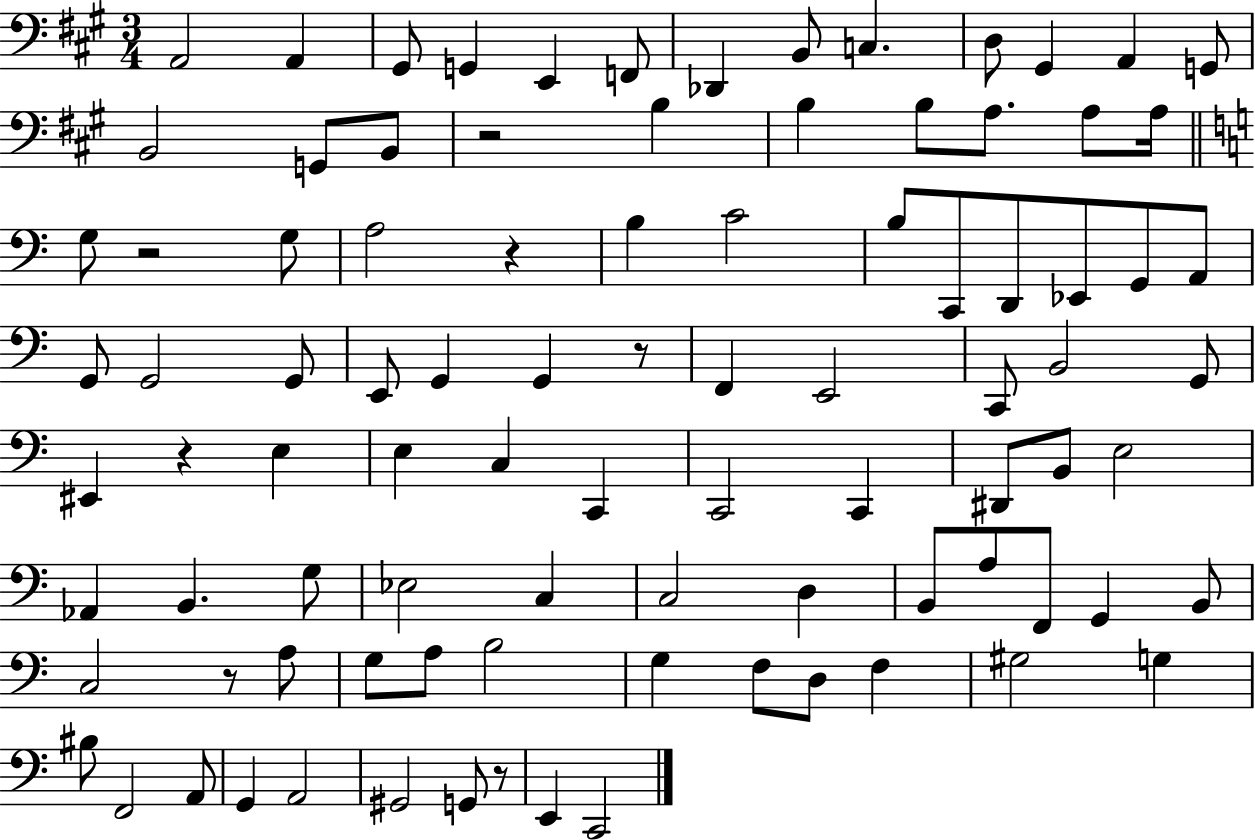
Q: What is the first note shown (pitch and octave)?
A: A2